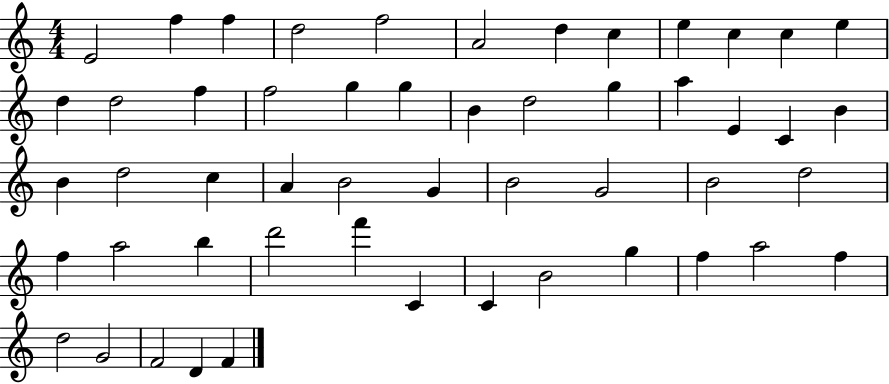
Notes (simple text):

E4/h F5/q F5/q D5/h F5/h A4/h D5/q C5/q E5/q C5/q C5/q E5/q D5/q D5/h F5/q F5/h G5/q G5/q B4/q D5/h G5/q A5/q E4/q C4/q B4/q B4/q D5/h C5/q A4/q B4/h G4/q B4/h G4/h B4/h D5/h F5/q A5/h B5/q D6/h F6/q C4/q C4/q B4/h G5/q F5/q A5/h F5/q D5/h G4/h F4/h D4/q F4/q